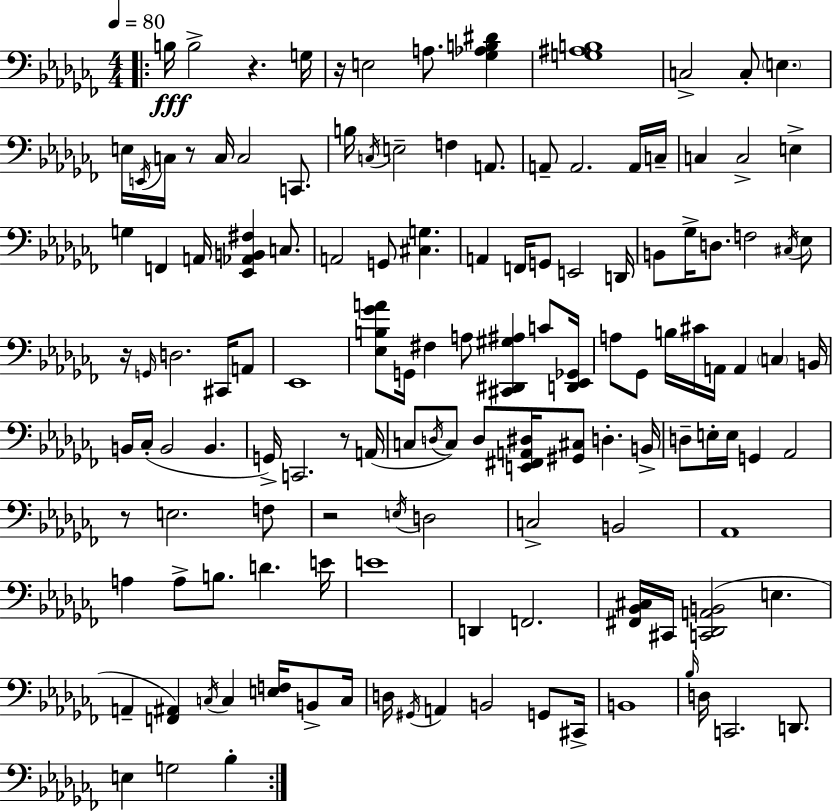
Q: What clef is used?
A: bass